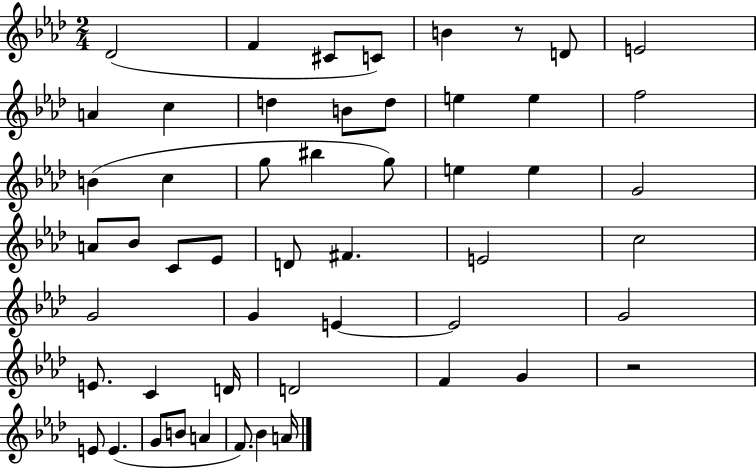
Db4/h F4/q C#4/e C4/e B4/q R/e D4/e E4/h A4/q C5/q D5/q B4/e D5/e E5/q E5/q F5/h B4/q C5/q G5/e B#5/q G5/e E5/q E5/q G4/h A4/e Bb4/e C4/e Eb4/e D4/e F#4/q. E4/h C5/h G4/h G4/q E4/q E4/h G4/h E4/e. C4/q D4/s D4/h F4/q G4/q R/h E4/e E4/q. G4/e B4/e A4/q F4/e. Bb4/q A4/s